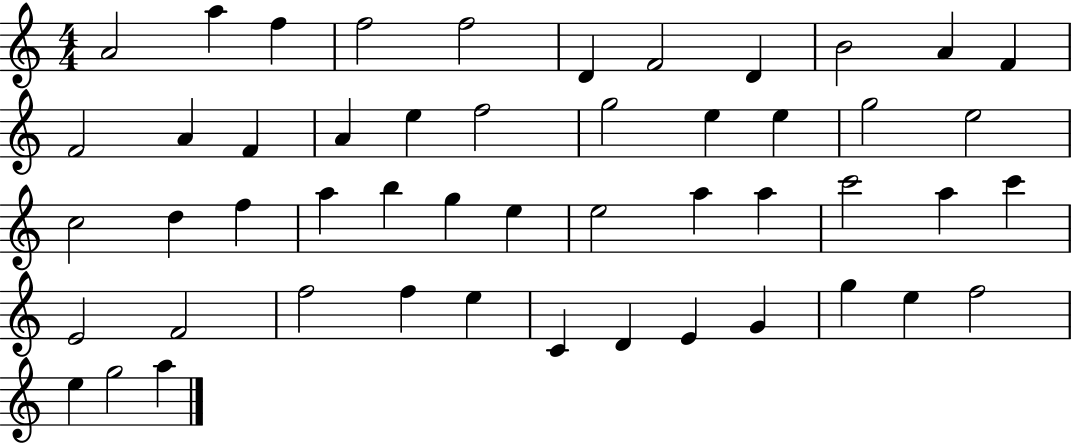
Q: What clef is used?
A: treble